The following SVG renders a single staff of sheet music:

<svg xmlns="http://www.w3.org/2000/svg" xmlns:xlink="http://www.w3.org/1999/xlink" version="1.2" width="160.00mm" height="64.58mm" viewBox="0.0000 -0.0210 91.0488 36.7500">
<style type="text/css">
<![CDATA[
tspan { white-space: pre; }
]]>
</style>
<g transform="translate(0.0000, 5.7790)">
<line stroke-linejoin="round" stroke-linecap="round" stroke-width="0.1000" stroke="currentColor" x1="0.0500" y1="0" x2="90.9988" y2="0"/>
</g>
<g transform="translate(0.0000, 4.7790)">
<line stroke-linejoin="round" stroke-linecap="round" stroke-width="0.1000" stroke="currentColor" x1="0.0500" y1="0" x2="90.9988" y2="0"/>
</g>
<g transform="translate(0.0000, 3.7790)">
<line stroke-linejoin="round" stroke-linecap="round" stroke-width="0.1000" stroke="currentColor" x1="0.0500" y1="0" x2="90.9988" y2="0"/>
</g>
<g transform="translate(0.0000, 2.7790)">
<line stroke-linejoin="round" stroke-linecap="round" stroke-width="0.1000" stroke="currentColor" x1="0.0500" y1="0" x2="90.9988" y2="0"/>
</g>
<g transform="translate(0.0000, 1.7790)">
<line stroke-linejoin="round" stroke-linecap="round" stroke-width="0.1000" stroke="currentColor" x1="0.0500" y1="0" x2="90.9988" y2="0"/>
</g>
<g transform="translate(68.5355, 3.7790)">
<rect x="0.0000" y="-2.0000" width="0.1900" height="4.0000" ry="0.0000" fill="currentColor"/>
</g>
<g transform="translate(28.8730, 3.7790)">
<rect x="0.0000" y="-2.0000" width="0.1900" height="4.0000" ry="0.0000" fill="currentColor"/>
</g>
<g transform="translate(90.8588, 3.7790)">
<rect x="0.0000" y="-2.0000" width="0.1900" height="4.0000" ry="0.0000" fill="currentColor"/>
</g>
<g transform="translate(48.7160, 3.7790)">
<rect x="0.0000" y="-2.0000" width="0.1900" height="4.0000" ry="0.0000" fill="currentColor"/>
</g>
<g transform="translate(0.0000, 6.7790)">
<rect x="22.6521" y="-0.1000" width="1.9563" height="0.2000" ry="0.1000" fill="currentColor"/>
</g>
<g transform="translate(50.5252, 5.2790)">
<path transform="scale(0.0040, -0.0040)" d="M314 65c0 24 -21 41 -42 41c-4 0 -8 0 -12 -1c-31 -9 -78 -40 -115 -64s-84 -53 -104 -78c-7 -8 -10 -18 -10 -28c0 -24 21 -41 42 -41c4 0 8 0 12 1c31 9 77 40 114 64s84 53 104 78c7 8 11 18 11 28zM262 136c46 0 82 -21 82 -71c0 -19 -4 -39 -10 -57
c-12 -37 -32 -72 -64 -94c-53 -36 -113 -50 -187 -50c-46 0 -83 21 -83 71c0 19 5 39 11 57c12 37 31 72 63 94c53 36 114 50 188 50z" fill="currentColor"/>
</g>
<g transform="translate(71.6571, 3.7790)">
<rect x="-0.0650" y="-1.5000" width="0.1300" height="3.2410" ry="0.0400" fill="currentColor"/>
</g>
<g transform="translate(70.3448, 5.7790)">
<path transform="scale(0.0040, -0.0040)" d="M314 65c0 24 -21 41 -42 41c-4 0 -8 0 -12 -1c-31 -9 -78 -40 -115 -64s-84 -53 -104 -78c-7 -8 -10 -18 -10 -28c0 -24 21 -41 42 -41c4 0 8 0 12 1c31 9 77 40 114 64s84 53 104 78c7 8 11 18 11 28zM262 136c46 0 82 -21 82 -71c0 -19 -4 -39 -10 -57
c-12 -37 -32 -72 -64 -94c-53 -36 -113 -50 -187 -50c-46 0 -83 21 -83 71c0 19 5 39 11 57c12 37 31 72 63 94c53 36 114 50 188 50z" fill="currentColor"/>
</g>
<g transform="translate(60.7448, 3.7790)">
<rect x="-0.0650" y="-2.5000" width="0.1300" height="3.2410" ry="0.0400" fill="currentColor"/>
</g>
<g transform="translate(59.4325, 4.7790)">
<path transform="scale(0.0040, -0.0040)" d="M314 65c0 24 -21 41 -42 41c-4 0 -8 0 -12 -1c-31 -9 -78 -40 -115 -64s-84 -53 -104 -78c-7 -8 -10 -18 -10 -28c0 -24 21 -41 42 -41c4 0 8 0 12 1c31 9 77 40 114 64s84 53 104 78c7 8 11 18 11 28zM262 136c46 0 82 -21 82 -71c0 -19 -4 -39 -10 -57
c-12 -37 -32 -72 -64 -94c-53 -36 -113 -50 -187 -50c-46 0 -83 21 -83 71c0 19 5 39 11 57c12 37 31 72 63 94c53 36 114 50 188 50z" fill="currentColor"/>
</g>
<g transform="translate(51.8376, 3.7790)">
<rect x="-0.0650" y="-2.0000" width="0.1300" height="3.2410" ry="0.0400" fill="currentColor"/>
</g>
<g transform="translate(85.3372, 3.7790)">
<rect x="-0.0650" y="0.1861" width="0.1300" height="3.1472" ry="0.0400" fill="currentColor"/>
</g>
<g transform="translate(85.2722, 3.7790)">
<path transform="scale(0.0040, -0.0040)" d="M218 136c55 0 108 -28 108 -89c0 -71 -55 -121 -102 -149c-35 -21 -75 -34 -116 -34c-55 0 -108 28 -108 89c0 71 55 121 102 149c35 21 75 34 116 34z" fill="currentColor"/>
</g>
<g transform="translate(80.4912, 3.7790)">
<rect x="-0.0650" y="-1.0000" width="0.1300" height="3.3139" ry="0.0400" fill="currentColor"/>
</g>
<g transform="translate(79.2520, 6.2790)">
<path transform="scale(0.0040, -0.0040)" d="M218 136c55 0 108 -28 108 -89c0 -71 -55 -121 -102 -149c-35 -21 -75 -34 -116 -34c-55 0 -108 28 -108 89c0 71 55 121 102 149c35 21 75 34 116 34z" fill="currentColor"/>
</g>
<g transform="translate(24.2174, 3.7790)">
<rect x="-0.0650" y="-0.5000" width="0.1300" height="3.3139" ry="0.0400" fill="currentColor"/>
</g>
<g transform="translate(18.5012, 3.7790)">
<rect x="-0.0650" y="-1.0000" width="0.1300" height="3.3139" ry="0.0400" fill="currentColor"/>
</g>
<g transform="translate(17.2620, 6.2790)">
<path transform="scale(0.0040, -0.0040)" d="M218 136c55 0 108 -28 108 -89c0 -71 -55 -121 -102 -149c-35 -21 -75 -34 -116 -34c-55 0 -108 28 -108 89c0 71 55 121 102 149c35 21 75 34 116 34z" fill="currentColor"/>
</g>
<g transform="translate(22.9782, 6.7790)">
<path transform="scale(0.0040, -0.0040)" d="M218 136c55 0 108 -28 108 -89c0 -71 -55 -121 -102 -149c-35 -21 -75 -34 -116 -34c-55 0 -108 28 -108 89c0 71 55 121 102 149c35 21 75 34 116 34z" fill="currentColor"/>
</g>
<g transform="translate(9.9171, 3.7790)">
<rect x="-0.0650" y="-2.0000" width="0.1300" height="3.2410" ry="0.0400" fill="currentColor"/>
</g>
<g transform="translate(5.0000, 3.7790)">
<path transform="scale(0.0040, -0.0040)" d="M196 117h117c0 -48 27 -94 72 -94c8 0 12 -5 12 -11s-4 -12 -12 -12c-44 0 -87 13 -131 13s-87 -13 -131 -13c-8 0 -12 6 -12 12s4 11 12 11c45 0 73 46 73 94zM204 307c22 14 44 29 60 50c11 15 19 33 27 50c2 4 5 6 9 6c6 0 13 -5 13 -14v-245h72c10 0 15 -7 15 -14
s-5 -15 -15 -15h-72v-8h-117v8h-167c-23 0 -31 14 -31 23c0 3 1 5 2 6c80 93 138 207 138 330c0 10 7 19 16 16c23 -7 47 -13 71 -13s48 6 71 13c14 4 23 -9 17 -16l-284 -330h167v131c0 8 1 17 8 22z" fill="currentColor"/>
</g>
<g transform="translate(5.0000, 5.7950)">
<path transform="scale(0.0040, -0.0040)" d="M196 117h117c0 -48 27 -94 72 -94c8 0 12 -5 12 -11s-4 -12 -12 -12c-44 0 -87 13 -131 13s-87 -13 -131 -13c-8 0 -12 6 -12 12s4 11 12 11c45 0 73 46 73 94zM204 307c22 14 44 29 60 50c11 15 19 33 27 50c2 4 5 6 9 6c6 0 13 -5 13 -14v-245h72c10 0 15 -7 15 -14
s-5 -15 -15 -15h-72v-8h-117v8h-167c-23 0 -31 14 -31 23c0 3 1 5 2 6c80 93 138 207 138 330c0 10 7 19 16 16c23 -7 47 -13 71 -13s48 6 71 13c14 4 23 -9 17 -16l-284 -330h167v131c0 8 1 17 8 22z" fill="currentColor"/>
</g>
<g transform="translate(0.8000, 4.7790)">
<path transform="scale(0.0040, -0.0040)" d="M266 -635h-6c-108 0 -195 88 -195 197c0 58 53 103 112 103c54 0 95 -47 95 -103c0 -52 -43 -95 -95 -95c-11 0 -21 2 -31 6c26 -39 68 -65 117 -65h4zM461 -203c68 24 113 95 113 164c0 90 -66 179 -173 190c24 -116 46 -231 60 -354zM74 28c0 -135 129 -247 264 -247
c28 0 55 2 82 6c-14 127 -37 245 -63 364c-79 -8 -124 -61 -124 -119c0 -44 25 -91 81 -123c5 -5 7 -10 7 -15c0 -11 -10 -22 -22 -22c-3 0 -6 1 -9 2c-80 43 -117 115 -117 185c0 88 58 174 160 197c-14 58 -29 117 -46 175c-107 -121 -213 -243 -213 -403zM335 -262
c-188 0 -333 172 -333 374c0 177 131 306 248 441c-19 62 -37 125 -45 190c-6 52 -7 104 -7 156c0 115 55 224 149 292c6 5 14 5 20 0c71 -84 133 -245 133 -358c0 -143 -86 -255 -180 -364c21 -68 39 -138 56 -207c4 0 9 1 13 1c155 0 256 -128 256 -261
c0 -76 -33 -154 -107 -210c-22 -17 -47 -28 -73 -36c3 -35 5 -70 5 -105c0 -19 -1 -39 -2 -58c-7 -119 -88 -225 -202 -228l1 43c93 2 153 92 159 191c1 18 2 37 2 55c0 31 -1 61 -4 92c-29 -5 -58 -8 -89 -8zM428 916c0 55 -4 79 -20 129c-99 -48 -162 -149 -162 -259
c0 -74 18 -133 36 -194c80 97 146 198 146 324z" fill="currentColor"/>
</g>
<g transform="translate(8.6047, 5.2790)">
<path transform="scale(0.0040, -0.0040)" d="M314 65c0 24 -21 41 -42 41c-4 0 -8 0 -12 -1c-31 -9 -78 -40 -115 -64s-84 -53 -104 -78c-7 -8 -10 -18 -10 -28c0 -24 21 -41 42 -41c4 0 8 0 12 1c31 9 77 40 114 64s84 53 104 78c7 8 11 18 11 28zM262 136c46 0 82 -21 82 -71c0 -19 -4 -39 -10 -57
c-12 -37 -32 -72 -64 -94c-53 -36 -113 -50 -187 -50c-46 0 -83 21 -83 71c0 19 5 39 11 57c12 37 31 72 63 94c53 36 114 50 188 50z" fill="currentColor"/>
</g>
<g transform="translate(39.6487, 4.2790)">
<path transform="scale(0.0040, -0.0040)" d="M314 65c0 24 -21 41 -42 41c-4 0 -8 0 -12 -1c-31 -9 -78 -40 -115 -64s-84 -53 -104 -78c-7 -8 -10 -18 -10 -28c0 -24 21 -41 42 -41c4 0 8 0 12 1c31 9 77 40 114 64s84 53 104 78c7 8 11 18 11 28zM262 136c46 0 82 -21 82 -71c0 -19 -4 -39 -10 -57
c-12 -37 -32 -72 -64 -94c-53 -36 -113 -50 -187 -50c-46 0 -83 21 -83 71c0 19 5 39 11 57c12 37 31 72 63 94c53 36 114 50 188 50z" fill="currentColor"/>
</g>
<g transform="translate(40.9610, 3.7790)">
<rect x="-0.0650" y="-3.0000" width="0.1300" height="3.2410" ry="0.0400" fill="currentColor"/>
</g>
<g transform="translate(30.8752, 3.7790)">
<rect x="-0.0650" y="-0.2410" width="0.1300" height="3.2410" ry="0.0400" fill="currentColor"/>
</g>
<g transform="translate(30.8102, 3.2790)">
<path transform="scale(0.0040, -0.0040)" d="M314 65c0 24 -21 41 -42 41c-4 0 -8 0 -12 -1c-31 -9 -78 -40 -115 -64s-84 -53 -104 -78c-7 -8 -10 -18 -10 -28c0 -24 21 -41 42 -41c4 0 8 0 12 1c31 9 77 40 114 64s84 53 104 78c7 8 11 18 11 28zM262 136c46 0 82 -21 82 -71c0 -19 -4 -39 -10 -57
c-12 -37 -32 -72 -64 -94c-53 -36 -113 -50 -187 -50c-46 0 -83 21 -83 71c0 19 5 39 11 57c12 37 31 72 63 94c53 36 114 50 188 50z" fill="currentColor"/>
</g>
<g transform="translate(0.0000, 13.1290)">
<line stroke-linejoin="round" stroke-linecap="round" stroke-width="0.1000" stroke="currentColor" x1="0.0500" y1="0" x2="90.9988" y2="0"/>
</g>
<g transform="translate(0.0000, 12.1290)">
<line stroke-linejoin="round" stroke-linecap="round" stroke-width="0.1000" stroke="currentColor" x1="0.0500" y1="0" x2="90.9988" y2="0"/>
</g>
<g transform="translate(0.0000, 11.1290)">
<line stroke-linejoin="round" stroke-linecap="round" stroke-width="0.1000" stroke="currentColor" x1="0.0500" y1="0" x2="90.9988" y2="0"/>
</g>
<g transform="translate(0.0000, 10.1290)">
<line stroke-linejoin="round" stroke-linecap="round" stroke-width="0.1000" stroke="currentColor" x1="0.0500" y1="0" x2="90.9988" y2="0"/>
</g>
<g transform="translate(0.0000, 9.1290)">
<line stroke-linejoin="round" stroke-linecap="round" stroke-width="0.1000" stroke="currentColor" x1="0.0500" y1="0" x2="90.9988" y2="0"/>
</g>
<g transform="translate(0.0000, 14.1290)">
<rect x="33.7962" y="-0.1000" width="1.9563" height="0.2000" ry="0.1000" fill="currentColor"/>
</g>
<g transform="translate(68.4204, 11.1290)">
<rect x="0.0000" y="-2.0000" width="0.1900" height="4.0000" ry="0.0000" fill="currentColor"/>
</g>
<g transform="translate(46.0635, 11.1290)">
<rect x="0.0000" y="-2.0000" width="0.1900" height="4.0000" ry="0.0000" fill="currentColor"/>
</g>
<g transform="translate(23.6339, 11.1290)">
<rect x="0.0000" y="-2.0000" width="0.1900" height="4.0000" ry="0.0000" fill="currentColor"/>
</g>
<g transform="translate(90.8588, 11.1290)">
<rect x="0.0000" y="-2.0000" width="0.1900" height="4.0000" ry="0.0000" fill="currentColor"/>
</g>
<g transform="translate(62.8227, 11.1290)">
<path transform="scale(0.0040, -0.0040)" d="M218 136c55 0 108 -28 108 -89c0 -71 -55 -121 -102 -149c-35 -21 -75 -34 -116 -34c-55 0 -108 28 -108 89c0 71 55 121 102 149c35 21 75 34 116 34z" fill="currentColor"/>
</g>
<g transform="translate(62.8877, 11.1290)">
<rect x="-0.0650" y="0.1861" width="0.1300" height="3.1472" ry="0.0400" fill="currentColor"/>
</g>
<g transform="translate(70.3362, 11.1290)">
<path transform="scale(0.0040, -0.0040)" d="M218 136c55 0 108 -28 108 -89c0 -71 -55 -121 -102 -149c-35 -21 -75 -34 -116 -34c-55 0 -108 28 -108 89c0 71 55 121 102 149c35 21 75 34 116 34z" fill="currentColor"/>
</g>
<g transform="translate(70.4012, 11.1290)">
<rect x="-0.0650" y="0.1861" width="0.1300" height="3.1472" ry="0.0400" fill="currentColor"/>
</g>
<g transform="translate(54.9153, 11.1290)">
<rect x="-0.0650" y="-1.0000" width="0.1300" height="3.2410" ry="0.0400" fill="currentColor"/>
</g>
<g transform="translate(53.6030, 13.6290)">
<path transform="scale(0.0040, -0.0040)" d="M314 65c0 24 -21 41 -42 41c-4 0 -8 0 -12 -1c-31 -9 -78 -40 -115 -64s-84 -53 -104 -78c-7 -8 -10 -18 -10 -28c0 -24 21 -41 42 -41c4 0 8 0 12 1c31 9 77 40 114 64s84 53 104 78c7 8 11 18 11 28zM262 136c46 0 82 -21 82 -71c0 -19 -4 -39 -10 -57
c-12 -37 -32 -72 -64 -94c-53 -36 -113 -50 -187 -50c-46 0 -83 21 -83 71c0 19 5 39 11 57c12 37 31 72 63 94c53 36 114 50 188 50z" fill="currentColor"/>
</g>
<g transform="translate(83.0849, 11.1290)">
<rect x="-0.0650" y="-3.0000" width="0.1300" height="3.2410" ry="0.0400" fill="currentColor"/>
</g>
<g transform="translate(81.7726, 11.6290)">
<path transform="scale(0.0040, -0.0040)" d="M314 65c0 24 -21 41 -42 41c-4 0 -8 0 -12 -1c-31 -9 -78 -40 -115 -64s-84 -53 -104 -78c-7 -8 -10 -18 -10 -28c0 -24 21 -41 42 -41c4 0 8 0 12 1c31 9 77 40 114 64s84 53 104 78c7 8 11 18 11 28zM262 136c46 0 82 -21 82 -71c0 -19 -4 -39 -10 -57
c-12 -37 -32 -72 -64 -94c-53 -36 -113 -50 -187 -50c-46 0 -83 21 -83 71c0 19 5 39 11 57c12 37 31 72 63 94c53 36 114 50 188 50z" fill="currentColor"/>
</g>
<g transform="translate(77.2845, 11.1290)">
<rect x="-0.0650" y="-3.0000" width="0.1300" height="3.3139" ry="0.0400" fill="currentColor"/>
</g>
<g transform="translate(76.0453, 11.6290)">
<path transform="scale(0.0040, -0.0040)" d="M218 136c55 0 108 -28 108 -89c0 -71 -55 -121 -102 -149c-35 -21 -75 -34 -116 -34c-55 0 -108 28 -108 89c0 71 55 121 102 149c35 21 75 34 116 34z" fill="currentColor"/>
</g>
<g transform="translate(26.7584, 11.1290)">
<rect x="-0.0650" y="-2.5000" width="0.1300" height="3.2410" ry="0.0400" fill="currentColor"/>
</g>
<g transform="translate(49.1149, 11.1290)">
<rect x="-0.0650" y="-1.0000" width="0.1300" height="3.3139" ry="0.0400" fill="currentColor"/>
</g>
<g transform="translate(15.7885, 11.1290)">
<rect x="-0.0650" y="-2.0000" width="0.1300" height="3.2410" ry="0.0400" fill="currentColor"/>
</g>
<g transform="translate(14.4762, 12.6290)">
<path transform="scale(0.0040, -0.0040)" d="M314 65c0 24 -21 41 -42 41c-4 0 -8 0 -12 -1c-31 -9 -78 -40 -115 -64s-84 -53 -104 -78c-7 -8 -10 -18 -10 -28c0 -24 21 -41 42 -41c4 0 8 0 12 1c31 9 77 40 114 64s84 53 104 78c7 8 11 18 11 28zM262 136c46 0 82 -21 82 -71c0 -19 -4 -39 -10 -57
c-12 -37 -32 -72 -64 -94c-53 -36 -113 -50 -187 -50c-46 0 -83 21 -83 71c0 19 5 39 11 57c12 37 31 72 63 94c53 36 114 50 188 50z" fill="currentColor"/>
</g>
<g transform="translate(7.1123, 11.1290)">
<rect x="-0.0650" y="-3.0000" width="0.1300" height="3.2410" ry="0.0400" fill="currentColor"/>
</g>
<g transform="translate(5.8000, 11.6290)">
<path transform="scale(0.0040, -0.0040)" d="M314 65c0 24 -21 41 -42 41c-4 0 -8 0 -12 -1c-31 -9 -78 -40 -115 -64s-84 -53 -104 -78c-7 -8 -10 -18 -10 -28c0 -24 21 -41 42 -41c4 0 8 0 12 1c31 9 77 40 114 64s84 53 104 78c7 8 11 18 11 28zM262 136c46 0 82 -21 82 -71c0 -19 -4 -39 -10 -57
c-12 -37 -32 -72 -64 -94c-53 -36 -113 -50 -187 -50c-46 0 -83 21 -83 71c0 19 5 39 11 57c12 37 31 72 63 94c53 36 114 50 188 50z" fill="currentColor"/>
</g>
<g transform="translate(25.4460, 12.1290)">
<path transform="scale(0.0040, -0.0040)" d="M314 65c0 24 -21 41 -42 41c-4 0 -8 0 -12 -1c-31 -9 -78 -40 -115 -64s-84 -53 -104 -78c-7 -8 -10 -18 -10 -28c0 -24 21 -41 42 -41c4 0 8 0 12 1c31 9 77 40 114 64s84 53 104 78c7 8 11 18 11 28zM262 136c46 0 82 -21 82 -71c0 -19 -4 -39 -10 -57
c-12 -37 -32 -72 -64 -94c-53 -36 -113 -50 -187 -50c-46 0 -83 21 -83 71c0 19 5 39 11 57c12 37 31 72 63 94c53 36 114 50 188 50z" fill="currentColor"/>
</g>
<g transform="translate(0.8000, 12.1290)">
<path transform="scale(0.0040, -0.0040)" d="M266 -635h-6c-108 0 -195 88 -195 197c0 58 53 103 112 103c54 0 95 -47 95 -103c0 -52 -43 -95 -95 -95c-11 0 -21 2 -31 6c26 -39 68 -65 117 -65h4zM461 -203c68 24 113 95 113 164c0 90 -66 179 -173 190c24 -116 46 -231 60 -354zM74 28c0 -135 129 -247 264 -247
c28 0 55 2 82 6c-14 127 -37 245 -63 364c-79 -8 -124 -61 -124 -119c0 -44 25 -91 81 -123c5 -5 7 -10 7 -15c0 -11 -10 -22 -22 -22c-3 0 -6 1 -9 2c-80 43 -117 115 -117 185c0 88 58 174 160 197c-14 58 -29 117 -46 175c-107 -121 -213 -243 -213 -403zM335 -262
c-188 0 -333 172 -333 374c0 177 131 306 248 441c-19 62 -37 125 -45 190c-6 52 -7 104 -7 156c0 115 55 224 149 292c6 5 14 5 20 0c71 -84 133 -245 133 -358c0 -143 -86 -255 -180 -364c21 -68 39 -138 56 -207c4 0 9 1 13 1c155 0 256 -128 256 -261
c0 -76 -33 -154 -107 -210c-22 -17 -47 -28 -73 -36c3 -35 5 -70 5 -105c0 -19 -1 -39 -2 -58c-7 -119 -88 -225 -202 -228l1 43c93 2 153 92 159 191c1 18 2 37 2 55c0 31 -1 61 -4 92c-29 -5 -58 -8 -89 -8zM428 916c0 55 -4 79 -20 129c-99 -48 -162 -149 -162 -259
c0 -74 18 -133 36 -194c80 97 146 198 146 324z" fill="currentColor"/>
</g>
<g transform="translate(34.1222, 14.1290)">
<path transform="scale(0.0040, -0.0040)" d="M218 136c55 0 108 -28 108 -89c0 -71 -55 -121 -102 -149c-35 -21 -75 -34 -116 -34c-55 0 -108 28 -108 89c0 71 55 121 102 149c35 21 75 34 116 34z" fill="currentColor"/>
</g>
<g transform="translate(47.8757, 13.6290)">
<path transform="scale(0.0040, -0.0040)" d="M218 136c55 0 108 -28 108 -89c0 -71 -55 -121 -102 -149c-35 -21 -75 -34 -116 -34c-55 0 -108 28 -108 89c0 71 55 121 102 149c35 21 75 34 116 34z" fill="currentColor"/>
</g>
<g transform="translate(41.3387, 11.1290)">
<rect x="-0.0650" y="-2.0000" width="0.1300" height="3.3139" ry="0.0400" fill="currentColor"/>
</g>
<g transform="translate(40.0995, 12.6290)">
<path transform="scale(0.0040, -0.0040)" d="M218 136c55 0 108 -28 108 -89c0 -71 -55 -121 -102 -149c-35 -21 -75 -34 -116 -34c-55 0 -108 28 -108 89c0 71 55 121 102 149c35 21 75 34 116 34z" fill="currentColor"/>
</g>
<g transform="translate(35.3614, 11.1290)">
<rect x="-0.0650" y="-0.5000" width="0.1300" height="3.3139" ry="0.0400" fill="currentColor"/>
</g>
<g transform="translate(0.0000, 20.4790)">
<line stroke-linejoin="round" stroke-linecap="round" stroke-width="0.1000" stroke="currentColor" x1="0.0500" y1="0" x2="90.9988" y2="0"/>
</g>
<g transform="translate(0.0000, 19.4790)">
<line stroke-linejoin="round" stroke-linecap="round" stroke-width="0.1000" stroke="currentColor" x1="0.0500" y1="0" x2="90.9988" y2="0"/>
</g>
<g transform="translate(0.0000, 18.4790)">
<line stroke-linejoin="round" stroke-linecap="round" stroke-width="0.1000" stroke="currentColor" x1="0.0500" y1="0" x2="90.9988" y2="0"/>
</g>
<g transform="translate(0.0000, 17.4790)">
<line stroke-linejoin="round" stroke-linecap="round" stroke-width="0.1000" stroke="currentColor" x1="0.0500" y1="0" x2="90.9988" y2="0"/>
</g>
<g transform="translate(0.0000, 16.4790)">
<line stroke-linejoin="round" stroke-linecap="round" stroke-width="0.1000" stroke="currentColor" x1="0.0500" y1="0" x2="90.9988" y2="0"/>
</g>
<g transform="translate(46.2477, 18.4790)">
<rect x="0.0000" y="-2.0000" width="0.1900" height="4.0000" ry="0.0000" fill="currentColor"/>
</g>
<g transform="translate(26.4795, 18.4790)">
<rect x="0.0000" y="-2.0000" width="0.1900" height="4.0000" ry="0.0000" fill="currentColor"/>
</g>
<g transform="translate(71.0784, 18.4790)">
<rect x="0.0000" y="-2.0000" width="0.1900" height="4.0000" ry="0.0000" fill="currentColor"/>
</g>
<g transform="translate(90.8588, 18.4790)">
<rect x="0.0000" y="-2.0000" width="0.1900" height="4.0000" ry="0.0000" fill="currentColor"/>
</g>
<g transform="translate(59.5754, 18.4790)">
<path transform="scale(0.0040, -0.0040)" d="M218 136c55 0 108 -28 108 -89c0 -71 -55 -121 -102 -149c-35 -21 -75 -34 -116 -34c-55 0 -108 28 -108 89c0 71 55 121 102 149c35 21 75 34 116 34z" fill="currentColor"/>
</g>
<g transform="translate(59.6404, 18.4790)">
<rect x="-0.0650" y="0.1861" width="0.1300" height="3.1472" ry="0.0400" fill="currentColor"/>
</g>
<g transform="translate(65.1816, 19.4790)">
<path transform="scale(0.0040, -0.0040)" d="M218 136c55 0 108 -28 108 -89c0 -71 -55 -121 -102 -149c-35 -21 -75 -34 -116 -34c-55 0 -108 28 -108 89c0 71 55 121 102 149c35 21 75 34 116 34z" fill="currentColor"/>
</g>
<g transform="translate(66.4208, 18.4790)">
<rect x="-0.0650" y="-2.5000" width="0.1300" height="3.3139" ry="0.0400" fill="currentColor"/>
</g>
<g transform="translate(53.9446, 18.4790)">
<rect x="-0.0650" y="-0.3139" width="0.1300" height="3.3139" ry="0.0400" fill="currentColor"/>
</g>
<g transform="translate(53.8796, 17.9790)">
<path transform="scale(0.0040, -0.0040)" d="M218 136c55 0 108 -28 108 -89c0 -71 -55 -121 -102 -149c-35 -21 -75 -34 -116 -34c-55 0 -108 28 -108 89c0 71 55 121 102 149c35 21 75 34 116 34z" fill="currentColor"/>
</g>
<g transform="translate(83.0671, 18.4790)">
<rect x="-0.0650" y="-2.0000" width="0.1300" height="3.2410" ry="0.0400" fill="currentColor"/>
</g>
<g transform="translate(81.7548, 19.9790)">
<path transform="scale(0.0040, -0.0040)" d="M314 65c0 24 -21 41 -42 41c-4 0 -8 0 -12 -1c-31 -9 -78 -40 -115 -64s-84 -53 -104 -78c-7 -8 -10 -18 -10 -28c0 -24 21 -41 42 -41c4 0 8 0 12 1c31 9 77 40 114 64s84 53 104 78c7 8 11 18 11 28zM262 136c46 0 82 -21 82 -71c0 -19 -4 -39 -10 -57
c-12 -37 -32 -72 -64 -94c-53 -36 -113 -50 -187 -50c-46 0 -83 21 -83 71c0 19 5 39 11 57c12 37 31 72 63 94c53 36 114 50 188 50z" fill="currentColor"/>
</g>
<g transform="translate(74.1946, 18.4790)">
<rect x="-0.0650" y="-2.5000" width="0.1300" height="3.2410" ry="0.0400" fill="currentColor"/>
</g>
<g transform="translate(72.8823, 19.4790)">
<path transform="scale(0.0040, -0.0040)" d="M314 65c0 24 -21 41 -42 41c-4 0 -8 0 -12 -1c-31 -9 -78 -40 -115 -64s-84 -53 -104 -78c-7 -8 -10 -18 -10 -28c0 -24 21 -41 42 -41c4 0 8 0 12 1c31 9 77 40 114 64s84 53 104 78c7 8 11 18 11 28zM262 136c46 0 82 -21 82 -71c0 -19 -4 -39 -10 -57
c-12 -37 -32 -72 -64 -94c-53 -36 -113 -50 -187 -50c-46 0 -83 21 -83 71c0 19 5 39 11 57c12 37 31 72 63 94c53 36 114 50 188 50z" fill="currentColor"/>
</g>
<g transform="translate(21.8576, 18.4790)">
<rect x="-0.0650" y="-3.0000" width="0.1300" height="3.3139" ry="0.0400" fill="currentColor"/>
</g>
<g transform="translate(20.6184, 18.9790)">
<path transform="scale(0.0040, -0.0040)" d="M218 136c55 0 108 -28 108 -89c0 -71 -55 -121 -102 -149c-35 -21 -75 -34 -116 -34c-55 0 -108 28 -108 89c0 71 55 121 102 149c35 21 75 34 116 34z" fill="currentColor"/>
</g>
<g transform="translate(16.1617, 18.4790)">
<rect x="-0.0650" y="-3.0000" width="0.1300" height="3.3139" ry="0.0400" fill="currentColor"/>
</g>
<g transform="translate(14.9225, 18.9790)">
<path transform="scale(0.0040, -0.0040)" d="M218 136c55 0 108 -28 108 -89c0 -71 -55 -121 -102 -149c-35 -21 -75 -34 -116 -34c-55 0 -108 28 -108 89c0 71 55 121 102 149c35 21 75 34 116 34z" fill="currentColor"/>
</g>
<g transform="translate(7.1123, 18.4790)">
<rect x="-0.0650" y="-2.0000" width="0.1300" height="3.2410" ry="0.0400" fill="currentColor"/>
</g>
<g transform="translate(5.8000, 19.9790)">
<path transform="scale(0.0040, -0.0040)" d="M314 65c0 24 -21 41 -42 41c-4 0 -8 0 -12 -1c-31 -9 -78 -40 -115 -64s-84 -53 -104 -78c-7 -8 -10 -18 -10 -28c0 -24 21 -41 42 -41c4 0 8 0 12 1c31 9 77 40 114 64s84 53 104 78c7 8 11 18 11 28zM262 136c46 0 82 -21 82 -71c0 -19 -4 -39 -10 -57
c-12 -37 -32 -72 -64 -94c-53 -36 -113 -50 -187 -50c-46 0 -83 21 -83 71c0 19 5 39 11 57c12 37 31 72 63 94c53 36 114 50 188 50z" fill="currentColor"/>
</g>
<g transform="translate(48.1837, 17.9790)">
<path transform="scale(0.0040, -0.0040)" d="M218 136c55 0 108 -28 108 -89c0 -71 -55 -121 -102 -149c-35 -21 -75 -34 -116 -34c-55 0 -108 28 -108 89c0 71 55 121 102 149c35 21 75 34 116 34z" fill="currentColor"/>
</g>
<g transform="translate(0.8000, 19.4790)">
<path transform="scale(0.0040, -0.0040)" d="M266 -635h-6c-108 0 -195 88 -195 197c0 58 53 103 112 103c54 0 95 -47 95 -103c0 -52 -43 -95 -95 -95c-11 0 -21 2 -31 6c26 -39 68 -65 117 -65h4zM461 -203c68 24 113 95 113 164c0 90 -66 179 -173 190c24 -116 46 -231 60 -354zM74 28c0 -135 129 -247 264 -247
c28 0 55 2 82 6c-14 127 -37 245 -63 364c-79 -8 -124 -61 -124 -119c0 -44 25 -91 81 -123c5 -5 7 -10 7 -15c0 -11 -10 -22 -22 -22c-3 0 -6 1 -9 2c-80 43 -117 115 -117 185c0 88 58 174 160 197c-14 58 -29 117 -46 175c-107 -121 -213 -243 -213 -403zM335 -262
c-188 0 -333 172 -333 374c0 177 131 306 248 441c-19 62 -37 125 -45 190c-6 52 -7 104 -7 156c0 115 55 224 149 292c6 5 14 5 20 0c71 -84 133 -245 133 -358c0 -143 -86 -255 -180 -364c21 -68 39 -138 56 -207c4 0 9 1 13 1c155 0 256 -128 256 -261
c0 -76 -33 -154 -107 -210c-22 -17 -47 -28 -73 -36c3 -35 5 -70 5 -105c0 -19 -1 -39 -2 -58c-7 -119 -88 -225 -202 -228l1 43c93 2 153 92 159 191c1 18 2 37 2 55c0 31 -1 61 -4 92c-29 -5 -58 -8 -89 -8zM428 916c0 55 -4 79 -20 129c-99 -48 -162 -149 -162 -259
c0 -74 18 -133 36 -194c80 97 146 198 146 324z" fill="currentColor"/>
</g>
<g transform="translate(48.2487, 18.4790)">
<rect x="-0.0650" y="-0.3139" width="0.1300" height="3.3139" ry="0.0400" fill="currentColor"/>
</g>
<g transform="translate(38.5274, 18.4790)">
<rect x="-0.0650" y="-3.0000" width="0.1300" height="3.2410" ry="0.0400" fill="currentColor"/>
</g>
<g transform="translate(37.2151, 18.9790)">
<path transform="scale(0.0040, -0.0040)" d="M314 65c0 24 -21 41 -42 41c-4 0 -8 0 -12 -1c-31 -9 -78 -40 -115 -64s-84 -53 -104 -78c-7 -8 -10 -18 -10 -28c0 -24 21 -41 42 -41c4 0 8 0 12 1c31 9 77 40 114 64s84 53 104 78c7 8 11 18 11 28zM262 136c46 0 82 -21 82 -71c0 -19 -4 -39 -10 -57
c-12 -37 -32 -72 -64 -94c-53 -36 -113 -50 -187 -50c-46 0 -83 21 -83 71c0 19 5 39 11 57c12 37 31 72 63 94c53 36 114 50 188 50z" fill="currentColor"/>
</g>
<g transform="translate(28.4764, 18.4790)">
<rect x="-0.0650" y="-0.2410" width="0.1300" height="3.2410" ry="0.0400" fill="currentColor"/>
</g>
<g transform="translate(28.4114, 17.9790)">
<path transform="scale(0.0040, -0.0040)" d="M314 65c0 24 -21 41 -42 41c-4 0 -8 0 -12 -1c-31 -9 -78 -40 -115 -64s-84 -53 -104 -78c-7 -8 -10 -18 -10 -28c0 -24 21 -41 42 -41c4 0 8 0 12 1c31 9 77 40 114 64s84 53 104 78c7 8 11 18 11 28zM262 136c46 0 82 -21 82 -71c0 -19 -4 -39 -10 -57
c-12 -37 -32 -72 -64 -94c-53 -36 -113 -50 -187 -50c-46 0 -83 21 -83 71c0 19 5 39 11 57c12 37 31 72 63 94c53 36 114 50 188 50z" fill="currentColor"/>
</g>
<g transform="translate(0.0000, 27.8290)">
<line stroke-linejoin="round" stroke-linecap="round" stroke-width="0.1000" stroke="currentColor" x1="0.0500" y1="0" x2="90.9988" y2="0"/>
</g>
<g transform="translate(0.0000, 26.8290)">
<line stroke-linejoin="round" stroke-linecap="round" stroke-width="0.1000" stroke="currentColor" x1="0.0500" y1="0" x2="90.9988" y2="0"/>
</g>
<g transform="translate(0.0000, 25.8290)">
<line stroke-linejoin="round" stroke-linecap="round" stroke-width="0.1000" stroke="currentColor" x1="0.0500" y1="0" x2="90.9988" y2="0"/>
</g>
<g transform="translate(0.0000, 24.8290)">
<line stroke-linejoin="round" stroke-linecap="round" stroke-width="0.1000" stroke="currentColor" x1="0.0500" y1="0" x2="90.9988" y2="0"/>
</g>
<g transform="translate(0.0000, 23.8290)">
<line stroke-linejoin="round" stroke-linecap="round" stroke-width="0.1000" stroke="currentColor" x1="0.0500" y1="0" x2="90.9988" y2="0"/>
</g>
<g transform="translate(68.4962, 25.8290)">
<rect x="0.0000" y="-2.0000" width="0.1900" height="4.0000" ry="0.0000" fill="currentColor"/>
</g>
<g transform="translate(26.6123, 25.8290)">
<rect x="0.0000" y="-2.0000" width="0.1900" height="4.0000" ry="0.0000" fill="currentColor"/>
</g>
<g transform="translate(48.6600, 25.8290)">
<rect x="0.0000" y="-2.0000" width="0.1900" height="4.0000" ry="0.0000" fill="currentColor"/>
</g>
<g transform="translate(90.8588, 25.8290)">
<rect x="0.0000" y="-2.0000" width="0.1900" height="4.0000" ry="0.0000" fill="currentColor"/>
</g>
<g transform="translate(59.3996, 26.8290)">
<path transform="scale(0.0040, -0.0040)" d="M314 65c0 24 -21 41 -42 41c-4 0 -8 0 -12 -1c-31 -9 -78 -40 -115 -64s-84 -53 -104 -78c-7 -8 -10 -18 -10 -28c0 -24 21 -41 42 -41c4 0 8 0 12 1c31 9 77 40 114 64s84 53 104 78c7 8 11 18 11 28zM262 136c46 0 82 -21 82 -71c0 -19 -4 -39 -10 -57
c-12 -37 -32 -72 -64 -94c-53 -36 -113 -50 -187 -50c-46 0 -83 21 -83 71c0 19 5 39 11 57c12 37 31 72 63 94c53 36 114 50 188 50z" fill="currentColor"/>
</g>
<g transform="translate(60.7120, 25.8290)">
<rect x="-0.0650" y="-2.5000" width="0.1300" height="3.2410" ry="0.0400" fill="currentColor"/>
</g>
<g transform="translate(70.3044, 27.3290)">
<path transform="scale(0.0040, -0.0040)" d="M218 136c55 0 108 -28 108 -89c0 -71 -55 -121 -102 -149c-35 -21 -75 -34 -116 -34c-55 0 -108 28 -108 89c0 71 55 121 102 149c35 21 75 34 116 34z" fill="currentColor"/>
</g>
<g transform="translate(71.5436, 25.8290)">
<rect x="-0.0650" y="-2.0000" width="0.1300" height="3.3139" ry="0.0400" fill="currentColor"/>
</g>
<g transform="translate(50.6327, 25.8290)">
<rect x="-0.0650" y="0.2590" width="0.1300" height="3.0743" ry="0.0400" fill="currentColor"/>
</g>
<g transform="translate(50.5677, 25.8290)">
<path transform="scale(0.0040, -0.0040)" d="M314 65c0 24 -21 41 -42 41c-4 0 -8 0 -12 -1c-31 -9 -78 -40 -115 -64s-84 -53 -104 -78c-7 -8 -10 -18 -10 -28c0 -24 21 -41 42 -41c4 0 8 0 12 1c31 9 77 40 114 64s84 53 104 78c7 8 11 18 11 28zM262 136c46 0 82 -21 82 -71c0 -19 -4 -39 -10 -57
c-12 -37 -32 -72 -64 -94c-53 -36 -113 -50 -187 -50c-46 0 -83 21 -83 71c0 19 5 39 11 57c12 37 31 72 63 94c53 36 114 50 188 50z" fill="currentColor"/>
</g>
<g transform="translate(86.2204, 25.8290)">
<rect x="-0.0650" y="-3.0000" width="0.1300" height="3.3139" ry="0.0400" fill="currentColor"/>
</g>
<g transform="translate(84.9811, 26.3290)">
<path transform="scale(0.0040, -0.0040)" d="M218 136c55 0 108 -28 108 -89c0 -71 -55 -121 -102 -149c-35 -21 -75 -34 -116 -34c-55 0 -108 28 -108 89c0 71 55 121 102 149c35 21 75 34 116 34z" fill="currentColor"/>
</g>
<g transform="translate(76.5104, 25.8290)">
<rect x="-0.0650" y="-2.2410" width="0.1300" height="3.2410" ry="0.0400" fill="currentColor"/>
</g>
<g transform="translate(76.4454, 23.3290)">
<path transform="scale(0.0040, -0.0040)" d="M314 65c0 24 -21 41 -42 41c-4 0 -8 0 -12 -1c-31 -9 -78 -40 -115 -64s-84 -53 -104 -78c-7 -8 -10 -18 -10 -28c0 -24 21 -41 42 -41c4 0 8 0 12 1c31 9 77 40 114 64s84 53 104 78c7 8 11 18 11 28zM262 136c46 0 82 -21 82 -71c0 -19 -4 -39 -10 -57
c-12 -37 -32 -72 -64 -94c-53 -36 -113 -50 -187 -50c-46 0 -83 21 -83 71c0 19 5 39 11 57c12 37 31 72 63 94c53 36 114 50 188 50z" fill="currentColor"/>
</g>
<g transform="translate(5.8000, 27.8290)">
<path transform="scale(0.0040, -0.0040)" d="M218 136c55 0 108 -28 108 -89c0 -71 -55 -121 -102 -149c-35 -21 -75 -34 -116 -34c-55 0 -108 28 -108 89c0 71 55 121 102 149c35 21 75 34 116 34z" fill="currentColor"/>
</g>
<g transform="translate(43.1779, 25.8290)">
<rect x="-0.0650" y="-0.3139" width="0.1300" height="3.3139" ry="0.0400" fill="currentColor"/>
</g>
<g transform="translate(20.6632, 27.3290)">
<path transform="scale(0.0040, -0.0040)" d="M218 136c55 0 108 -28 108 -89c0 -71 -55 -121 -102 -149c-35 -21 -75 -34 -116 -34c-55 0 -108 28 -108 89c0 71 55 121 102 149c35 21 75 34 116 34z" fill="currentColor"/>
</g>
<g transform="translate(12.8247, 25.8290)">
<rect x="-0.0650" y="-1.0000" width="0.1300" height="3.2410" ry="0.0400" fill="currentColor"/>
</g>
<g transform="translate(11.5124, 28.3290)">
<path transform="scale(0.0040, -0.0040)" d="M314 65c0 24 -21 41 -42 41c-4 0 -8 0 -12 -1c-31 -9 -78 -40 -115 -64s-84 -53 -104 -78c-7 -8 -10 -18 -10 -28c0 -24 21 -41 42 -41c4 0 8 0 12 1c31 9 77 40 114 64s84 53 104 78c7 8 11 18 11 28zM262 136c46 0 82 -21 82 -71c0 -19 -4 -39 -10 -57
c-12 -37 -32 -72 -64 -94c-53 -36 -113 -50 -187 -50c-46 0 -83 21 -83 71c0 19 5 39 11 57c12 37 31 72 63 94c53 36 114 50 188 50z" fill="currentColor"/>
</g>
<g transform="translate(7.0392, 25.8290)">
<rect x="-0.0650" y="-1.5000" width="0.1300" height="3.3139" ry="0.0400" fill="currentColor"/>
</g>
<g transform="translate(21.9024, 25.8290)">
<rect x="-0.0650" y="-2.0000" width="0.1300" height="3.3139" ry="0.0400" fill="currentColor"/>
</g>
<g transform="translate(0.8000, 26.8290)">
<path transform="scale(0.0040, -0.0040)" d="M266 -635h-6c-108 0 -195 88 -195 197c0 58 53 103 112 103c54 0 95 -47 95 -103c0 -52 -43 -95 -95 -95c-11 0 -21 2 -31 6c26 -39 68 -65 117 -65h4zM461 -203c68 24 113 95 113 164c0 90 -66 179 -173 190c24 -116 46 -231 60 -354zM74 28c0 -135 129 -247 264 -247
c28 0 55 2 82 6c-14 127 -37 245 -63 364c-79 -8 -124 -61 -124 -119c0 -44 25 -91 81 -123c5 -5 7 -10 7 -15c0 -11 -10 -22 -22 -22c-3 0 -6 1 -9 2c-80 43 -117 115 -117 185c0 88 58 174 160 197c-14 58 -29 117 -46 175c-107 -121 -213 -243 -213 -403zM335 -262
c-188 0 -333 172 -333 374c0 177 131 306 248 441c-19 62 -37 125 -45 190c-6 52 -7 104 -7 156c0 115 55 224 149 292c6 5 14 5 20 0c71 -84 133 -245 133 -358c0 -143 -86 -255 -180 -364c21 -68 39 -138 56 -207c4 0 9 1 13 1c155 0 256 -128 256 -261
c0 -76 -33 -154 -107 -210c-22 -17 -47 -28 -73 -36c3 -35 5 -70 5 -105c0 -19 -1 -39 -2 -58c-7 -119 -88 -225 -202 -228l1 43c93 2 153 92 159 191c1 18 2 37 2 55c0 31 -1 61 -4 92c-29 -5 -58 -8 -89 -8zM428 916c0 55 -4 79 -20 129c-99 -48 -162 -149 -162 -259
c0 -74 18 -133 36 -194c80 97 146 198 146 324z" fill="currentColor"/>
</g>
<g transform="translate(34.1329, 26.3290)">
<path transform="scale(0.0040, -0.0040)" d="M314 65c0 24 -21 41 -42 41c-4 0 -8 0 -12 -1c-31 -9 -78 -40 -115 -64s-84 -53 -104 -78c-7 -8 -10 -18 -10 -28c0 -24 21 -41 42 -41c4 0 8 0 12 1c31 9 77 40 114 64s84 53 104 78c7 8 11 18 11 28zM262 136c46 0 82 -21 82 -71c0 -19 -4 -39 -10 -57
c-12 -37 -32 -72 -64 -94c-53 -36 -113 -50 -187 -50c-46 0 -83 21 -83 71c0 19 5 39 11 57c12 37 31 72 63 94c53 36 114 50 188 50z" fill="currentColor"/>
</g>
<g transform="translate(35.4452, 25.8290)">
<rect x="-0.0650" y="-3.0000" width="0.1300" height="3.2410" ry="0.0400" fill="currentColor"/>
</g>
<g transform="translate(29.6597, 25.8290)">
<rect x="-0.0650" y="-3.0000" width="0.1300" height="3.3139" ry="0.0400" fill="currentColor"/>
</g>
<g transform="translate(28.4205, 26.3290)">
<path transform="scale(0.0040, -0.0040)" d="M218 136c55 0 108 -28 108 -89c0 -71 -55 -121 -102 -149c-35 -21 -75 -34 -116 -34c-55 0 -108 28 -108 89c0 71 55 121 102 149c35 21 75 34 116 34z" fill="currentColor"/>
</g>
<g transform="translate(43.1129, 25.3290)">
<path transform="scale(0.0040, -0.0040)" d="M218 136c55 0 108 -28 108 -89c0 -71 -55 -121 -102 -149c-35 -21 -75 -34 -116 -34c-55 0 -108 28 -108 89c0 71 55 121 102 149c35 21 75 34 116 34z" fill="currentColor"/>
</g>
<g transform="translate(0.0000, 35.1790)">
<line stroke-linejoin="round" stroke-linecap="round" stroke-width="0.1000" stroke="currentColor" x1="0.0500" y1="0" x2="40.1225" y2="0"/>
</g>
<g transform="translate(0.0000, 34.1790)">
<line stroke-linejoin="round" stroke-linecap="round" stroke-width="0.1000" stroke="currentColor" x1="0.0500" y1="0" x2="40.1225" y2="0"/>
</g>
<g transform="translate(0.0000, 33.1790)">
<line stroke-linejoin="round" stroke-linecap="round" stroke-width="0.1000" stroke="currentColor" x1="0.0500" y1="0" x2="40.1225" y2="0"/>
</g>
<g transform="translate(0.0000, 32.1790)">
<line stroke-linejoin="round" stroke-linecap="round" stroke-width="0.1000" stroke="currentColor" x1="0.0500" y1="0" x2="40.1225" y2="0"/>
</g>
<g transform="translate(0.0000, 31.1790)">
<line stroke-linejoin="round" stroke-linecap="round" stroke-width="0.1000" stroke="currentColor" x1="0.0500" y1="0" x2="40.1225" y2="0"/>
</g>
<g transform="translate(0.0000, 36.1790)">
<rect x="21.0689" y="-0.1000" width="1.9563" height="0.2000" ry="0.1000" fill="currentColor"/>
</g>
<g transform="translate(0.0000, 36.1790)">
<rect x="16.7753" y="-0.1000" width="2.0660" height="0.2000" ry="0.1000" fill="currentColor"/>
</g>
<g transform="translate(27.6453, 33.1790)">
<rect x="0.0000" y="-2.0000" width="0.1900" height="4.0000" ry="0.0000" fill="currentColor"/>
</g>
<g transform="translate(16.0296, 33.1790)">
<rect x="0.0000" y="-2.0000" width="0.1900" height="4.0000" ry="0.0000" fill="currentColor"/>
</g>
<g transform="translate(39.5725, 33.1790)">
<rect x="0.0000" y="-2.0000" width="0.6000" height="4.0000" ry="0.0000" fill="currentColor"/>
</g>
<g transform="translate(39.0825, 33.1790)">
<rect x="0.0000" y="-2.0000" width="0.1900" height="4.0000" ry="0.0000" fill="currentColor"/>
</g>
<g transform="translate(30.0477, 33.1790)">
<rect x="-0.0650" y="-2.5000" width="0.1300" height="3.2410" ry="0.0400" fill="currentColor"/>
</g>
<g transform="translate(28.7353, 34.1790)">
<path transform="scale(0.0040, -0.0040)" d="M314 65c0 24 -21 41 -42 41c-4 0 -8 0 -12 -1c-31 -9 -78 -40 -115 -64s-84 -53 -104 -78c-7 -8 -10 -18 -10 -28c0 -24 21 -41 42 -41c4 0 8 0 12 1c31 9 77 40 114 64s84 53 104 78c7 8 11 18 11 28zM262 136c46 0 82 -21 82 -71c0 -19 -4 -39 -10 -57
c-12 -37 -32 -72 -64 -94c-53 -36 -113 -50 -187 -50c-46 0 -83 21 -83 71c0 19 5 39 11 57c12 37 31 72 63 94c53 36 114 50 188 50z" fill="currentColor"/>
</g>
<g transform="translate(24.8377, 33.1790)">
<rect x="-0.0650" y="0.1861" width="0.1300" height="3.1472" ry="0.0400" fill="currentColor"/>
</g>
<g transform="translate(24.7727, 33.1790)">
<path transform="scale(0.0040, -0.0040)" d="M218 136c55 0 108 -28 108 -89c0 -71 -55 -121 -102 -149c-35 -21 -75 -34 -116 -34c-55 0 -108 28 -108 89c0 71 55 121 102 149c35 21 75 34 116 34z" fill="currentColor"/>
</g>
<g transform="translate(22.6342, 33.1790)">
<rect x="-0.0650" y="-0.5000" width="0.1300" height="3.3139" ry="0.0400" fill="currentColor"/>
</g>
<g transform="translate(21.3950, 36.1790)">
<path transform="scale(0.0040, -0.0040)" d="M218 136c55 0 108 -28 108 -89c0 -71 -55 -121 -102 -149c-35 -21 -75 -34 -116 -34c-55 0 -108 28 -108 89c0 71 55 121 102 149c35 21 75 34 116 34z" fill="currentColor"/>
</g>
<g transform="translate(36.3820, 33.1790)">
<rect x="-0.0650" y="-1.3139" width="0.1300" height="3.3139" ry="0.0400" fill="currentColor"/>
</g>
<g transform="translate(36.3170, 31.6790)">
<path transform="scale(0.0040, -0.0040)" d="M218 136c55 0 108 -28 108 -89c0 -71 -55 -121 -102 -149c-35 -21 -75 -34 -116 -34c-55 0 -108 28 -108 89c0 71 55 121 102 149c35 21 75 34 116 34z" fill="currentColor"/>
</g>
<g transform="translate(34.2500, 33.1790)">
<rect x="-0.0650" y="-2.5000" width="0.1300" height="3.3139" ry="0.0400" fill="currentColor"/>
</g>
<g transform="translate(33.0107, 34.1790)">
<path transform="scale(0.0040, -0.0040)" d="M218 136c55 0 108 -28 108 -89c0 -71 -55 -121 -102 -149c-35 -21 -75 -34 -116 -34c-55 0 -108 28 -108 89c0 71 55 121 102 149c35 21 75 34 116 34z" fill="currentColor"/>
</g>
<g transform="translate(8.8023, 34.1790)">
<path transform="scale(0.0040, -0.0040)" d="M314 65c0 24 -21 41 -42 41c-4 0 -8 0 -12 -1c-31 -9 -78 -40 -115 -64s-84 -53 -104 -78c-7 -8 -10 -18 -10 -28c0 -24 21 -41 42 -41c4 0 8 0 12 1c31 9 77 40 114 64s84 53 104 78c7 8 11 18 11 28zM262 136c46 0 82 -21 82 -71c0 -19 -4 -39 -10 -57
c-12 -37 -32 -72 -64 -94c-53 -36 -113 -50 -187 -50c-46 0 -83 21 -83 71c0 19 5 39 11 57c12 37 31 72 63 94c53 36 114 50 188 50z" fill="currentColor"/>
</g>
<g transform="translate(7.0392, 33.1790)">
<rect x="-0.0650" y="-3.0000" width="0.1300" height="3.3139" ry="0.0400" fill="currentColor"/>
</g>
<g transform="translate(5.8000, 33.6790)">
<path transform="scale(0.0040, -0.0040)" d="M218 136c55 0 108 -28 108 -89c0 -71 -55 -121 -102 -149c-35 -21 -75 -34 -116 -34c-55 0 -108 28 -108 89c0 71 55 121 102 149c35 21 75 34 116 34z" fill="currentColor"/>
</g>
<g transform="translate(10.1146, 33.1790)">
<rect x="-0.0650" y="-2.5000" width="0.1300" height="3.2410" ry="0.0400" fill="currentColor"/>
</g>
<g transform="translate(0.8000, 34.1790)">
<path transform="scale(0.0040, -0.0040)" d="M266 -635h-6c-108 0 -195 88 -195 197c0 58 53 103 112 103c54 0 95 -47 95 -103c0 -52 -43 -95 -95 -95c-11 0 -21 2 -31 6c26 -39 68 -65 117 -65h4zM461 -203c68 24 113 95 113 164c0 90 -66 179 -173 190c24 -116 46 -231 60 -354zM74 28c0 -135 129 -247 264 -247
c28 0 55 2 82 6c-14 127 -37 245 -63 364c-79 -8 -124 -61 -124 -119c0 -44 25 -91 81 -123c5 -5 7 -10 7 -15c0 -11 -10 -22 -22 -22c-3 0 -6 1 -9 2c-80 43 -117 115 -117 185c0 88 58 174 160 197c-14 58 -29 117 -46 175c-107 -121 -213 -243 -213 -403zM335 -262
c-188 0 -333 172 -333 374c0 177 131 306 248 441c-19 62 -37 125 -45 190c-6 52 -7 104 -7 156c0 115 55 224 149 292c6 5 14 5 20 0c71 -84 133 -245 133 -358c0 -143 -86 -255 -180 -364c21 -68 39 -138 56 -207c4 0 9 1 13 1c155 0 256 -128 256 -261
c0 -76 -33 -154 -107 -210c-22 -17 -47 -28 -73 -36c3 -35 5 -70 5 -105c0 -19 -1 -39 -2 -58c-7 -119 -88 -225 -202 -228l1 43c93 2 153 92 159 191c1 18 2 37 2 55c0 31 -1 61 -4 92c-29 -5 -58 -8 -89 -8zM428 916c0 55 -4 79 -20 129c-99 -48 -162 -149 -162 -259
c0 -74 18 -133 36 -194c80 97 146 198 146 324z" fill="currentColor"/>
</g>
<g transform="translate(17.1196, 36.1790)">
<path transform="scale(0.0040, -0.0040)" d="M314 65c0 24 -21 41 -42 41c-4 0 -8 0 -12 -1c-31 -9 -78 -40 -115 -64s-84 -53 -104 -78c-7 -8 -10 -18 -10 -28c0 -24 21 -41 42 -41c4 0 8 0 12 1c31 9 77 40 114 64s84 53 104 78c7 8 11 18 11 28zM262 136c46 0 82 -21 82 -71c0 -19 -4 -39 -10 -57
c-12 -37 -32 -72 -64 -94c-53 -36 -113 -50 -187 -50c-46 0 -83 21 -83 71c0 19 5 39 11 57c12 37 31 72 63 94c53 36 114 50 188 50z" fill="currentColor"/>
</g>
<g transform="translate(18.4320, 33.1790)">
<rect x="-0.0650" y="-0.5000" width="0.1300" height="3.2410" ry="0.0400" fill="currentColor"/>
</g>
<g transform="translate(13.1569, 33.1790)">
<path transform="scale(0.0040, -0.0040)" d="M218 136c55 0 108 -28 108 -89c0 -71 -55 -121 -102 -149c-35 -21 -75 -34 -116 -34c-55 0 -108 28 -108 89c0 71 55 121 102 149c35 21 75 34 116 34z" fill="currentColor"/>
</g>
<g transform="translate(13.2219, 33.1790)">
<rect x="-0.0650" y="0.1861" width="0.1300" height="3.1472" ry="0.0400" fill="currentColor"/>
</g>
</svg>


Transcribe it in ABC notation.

X:1
T:
M:4/4
L:1/8
K:C
F4 D2 C2 | c4 A4 | F4 G4 | E4 D2 B2 |
A4 F4 | G4 C2 F2 | D2 D4 B2 | B2 A2 A4 |
F4 A2 A2 | c4 A4 | c2 c2 B2 G2 | G4 F4 |
E2 D4 F2 | A2 A4 c2 | B4 G4 | F2 g4 A2 |
A2 G4 B2 | C4 C2 B2 | G4 G2 e2 |]